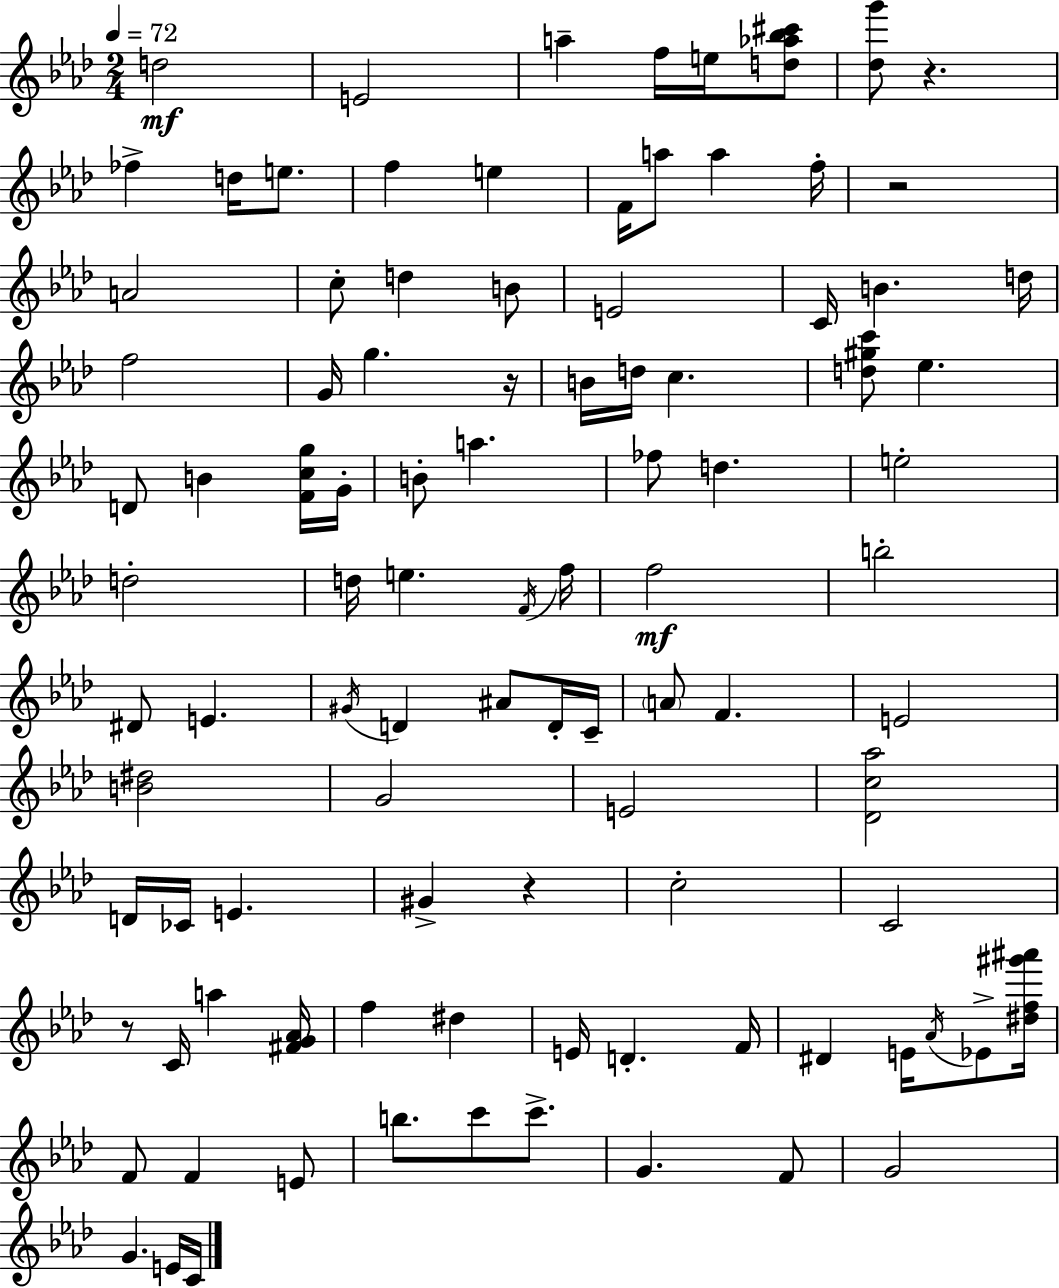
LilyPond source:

{
  \clef treble
  \numericTimeSignature
  \time 2/4
  \key f \minor
  \tempo 4 = 72
  d''2\mf | e'2 | a''4-- f''16 e''16 <d'' aes'' bes'' cis'''>8 | <des'' g'''>8 r4. | \break fes''4-> d''16 e''8. | f''4 e''4 | f'16 a''8 a''4 f''16-. | r2 | \break a'2 | c''8-. d''4 b'8 | e'2 | c'16 b'4. d''16 | \break f''2 | g'16 g''4. r16 | b'16 d''16 c''4. | <d'' gis'' c'''>8 ees''4. | \break d'8 b'4 <f' c'' g''>16 g'16-. | b'8-. a''4. | fes''8 d''4. | e''2-. | \break d''2-. | d''16 e''4. \acciaccatura { f'16 } f''16 | f''2\mf | b''2-. | \break dis'8 e'4. | \acciaccatura { gis'16 } d'4 ais'8 d'16-. c'16-- | \parenthesize a'8 f'4. | e'2 | \break <b' dis''>2 | g'2 | e'2 | <des' c'' aes''>2 | \break d'16 ces'16 e'4. | gis'4-> r4 | c''2-. | c'2 | \break r8 c'16 a''4 <fis' g' aes'>16 | f''4 dis''4 | e'16 d'4.-. f'16 | dis'4 e'16 \acciaccatura { aes'16 } ees'8-> <dis'' f'' gis''' ais'''>16 | \break f'8 f'4 e'8 | b''8. c'''8 c'''8.-> | g'4. f'8 | g'2 | \break g'4. e'16 c'16 | \bar "|."
}